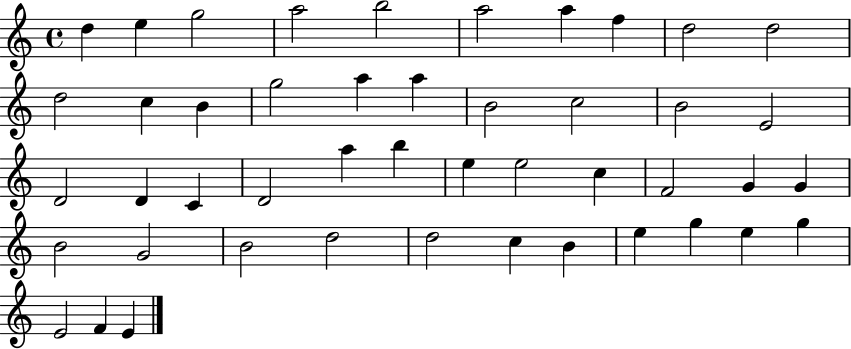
X:1
T:
M:C
L:1/8
K:C
d2 e2 g4 | a4 b4 | a4 a2 f2 | d4 d4 |
d4 c2 B2 | g4 a2 a2 | B4 c4 | B4 E4 |
D4 D2 C2 | D4 a2 b2 | e2 e4 c2 | F4 G2 G2 |
B4 G4 | B4 d4 | d4 c2 B2 | e2 g2 e2 g2 |
E4 F2 E2 |]